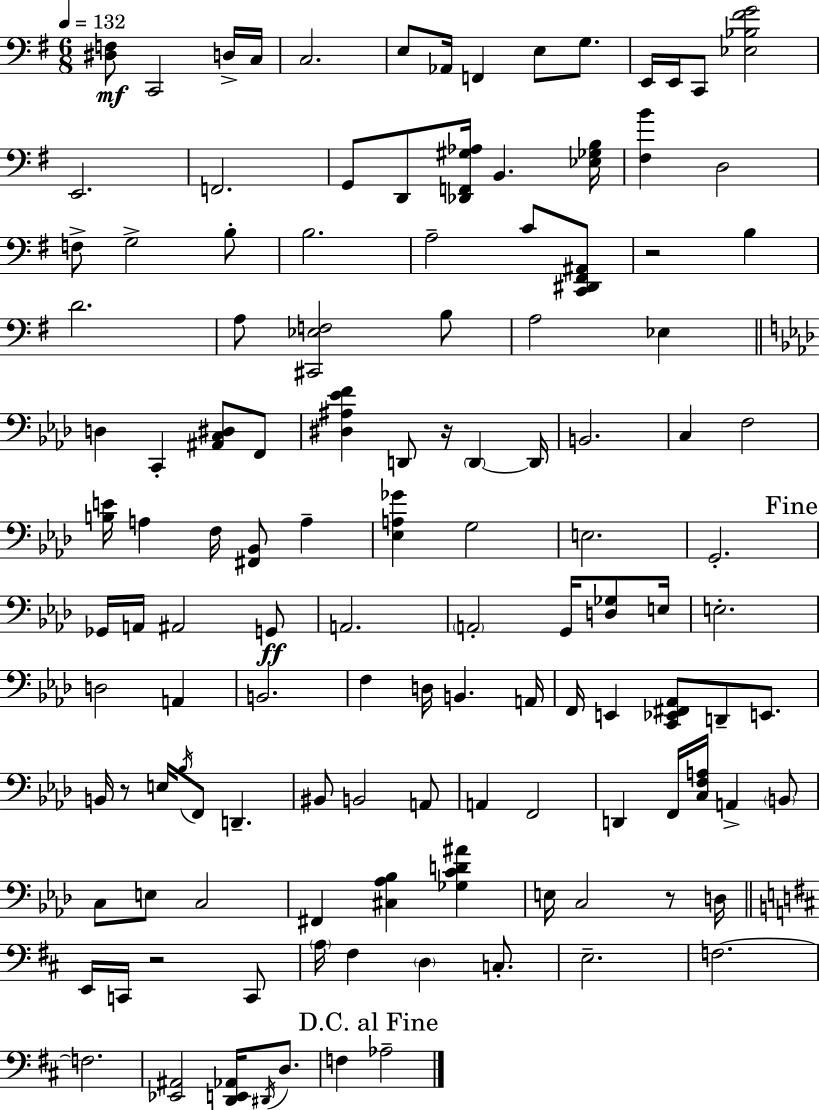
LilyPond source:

{
  \clef bass
  \numericTimeSignature
  \time 6/8
  \key e \minor
  \tempo 4 = 132
  <dis f>8\mf c,2 d16-> c16 | c2. | e8 aes,16 f,4 e8 g8. | e,16 e,16 c,8 <ees bes fis' g'>2 | \break e,2. | f,2. | g,8 d,8 <des, f, gis aes>16 b,4. <ees ges b>16 | <fis b'>4 d2 | \break f8-> g2-> b8-. | b2. | a2-- c'8 <c, dis, fis, ais,>8 | r2 b4 | \break d'2. | a8 <cis, ees f>2 b8 | a2 ees4 | \bar "||" \break \key f \minor d4 c,4-. <ais, c dis>8 f,8 | <dis ais ees' f'>4 d,8 r16 \parenthesize d,4~ d,16 | b,2. | c4 f2 | \break <b e'>16 a4 f16 <fis, bes,>8 a4-- | <ees a ges'>4 g2 | e2. | g,2.-. | \break \once \override Score.RehearsalMark.break-visibility = #begin-of-line-invisible \once \override Score.RehearsalMark.self-alignment-X = #RIGHT \mark "Fine" ges,16 a,16 ais,2 g,8\ff | a,2. | \parenthesize a,2-. g,16 <d ges>8 e16 | e2.-. | \break d2 a,4 | b,2. | f4 d16 b,4. a,16 | f,16 e,4 <c, ees, fis, aes,>8 d,8-- e,8. | \break b,16 r8 e16 \acciaccatura { bes16 } f,8 d,4.-- | bis,8 b,2 a,8 | a,4 f,2 | d,4 f,16 <c f a>16 a,4-> \parenthesize b,8 | \break c8 e8 c2 | fis,4 <cis aes bes>4 <ges c' d' ais'>4 | e16 c2 r8 d16 | \bar "||" \break \key b \minor e,16 c,16 r2 c,8 | \parenthesize a16 fis4 \parenthesize d4 c8.-. | e2.-- | f2.~ | \break f2. | <ees, ais,>2 <d, e, aes,>16 \acciaccatura { dis,16 } d8. | f4 aes2-- | \once \override Score.RehearsalMark.break-visibility = #begin-of-line-invisible \once \override Score.RehearsalMark.self-alignment-X = #RIGHT \mark "D.C. al Fine" \bar "|."
}